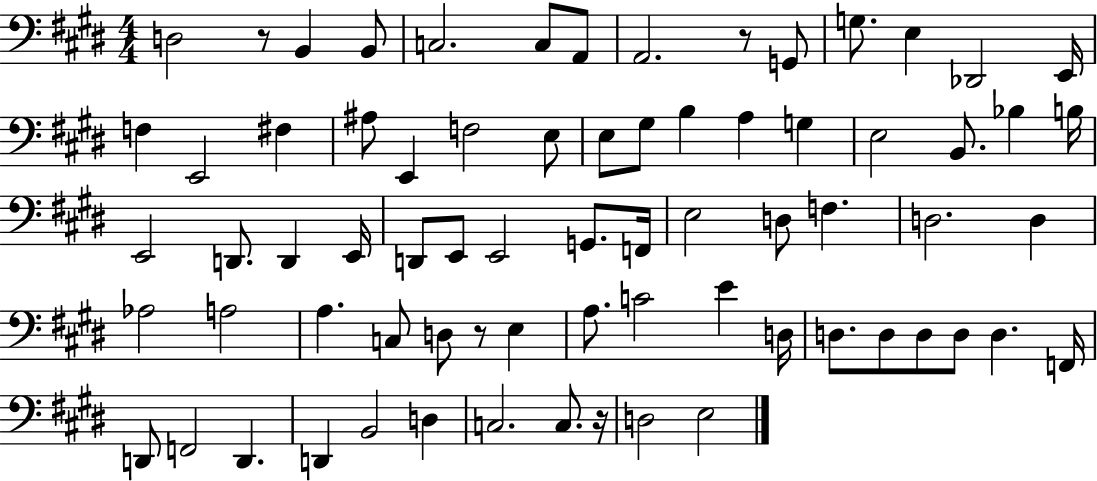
D3/h R/e B2/q B2/e C3/h. C3/e A2/e A2/h. R/e G2/e G3/e. E3/q Db2/h E2/s F3/q E2/h F#3/q A#3/e E2/q F3/h E3/e E3/e G#3/e B3/q A3/q G3/q E3/h B2/e. Bb3/q B3/s E2/h D2/e. D2/q E2/s D2/e E2/e E2/h G2/e. F2/s E3/h D3/e F3/q. D3/h. D3/q Ab3/h A3/h A3/q. C3/e D3/e R/e E3/q A3/e. C4/h E4/q D3/s D3/e. D3/e D3/e D3/e D3/q. F2/s D2/e F2/h D2/q. D2/q B2/h D3/q C3/h. C3/e. R/s D3/h E3/h